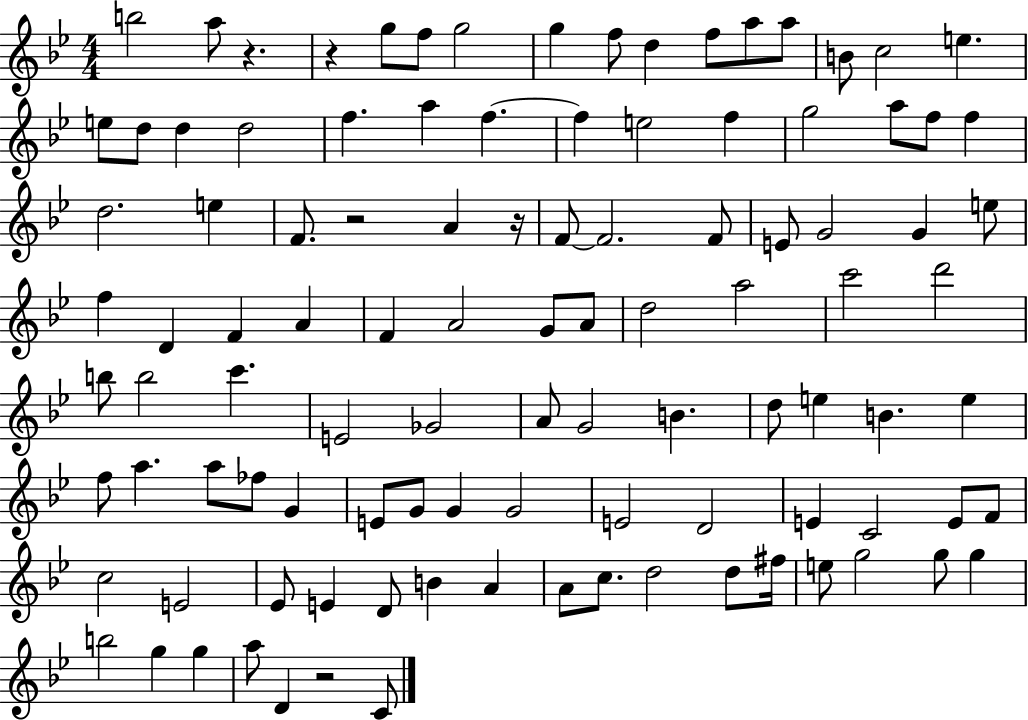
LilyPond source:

{
  \clef treble
  \numericTimeSignature
  \time 4/4
  \key bes \major
  b''2 a''8 r4. | r4 g''8 f''8 g''2 | g''4 f''8 d''4 f''8 a''8 a''8 | b'8 c''2 e''4. | \break e''8 d''8 d''4 d''2 | f''4. a''4 f''4.~ | f''4 e''2 f''4 | g''2 a''8 f''8 f''4 | \break d''2. e''4 | f'8. r2 a'4 r16 | f'8~ f'2. f'8 | e'8 g'2 g'4 e''8 | \break f''4 d'4 f'4 a'4 | f'4 a'2 g'8 a'8 | d''2 a''2 | c'''2 d'''2 | \break b''8 b''2 c'''4. | e'2 ges'2 | a'8 g'2 b'4. | d''8 e''4 b'4. e''4 | \break f''8 a''4. a''8 fes''8 g'4 | e'8 g'8 g'4 g'2 | e'2 d'2 | e'4 c'2 e'8 f'8 | \break c''2 e'2 | ees'8 e'4 d'8 b'4 a'4 | a'8 c''8. d''2 d''8 fis''16 | e''8 g''2 g''8 g''4 | \break b''2 g''4 g''4 | a''8 d'4 r2 c'8 | \bar "|."
}